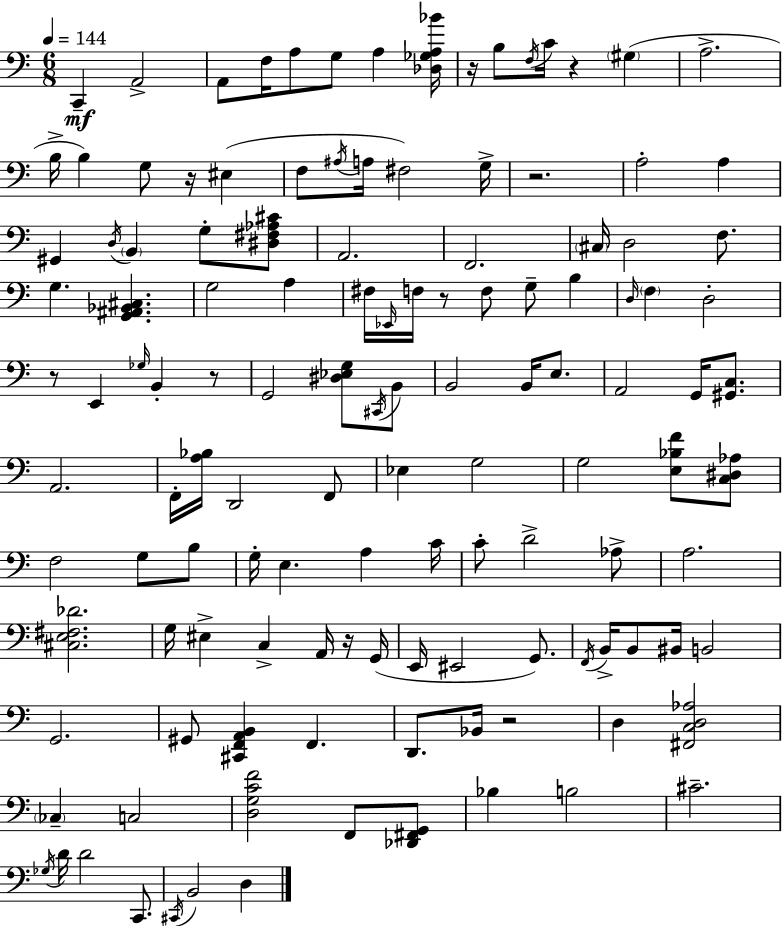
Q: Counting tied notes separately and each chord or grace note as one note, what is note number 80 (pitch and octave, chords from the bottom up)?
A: Ab3